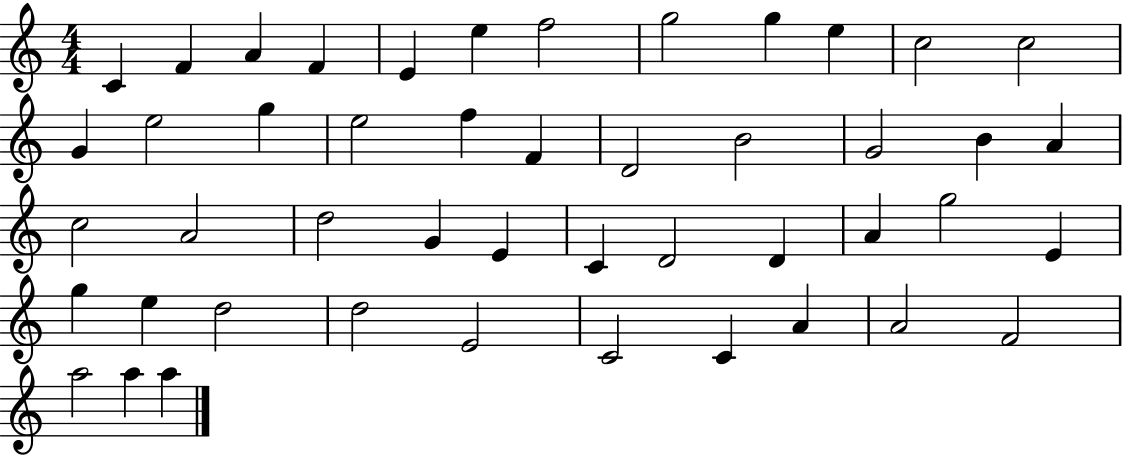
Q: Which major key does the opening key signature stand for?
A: C major